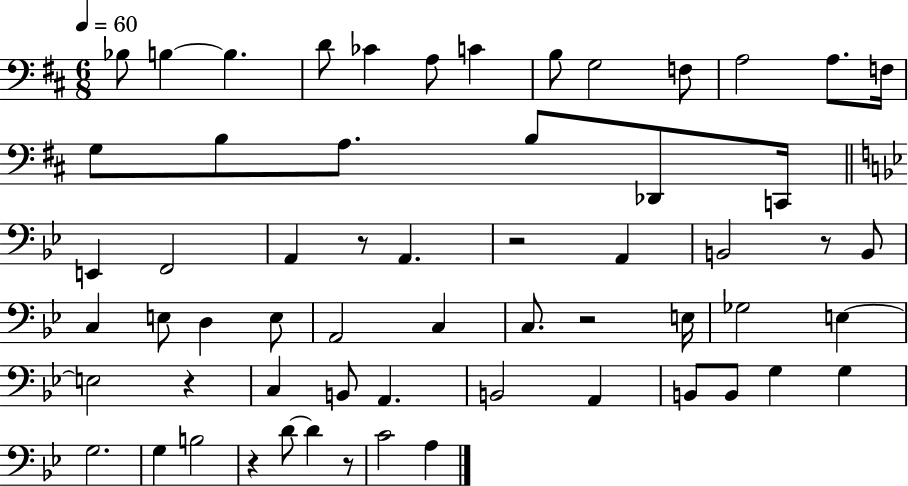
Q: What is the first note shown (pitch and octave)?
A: Bb3